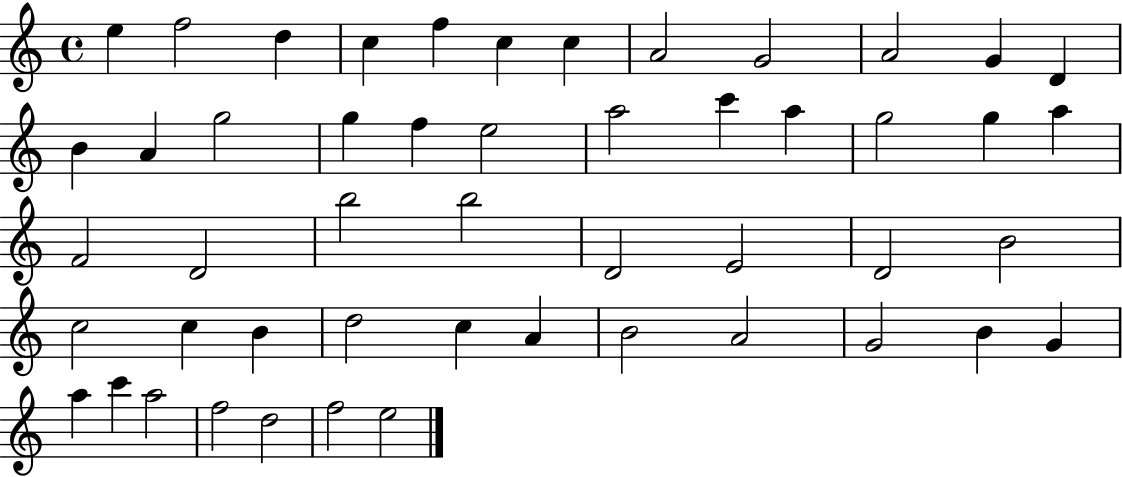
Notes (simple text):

E5/q F5/h D5/q C5/q F5/q C5/q C5/q A4/h G4/h A4/h G4/q D4/q B4/q A4/q G5/h G5/q F5/q E5/h A5/h C6/q A5/q G5/h G5/q A5/q F4/h D4/h B5/h B5/h D4/h E4/h D4/h B4/h C5/h C5/q B4/q D5/h C5/q A4/q B4/h A4/h G4/h B4/q G4/q A5/q C6/q A5/h F5/h D5/h F5/h E5/h